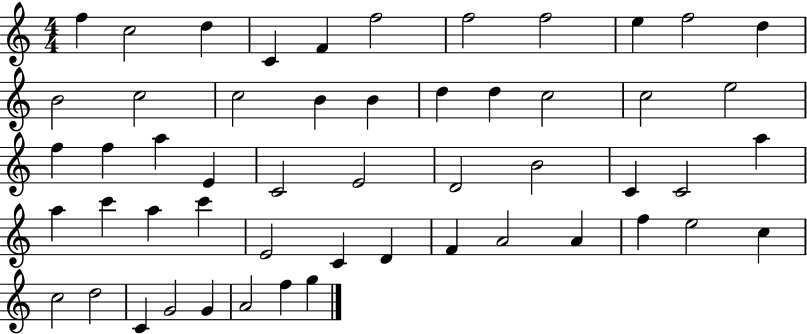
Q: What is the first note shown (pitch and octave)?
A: F5